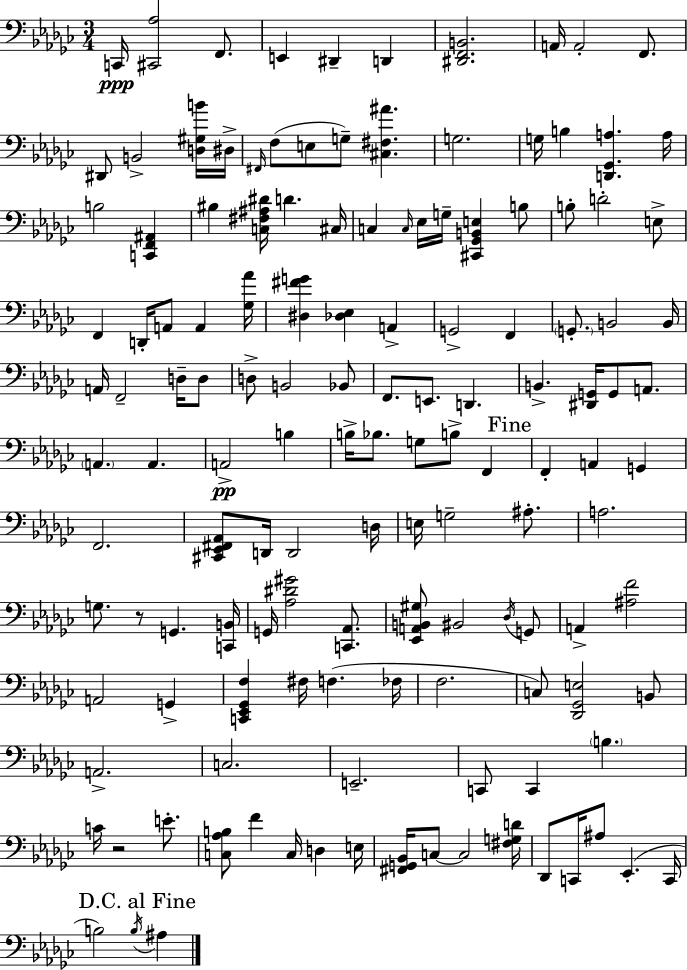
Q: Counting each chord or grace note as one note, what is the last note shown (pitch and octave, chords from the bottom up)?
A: A#3